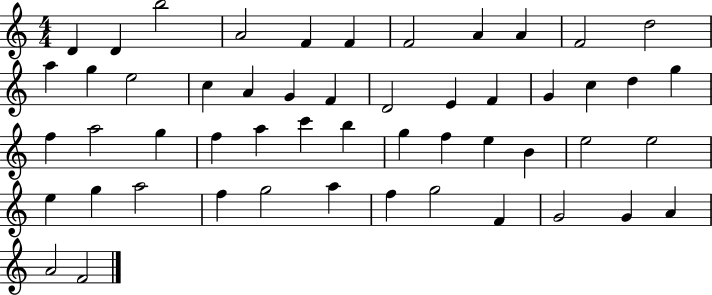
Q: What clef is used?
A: treble